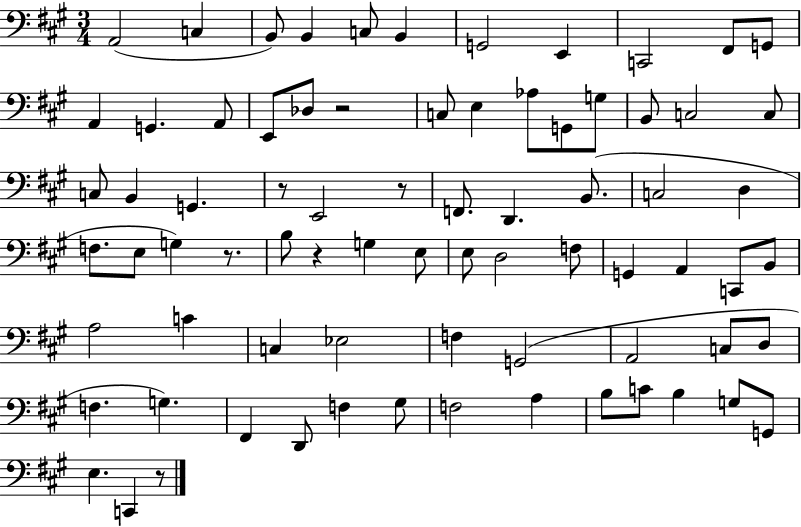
X:1
T:
M:3/4
L:1/8
K:A clef=bass
(A,,4 =C,2 | B,,) B,,2 =C, B,,2 | =G,,4 E,,2 | =C,,4 F,, =G,, |
A,,2 =G,,3 A,, | E,, _D, z4 | =C, E,2 _A, =G,, =G, | B,, =C,4 =C, |
=C, B,,2 =G,,3 | z E,,4 z | =F,,3/2 D,,3 (B,,3/2 | =C,4 D,2 |
=F,3/2 E, =G,2) z3/2 | B, z2 =G,2 E, | E, D,4 =F, | =G,,2 A,,2 =C,, B,, |
A,4 =C2 | =C,2 _E,4 | =F,2 (=G,,4 | A,,4 =C, D, |
=F,3 =G,3) | F,,2 D,, =F,2 G, | =F,4 A,2 | B, =C B,2 =G, =G,, |
E,3 =C,,2 z |]